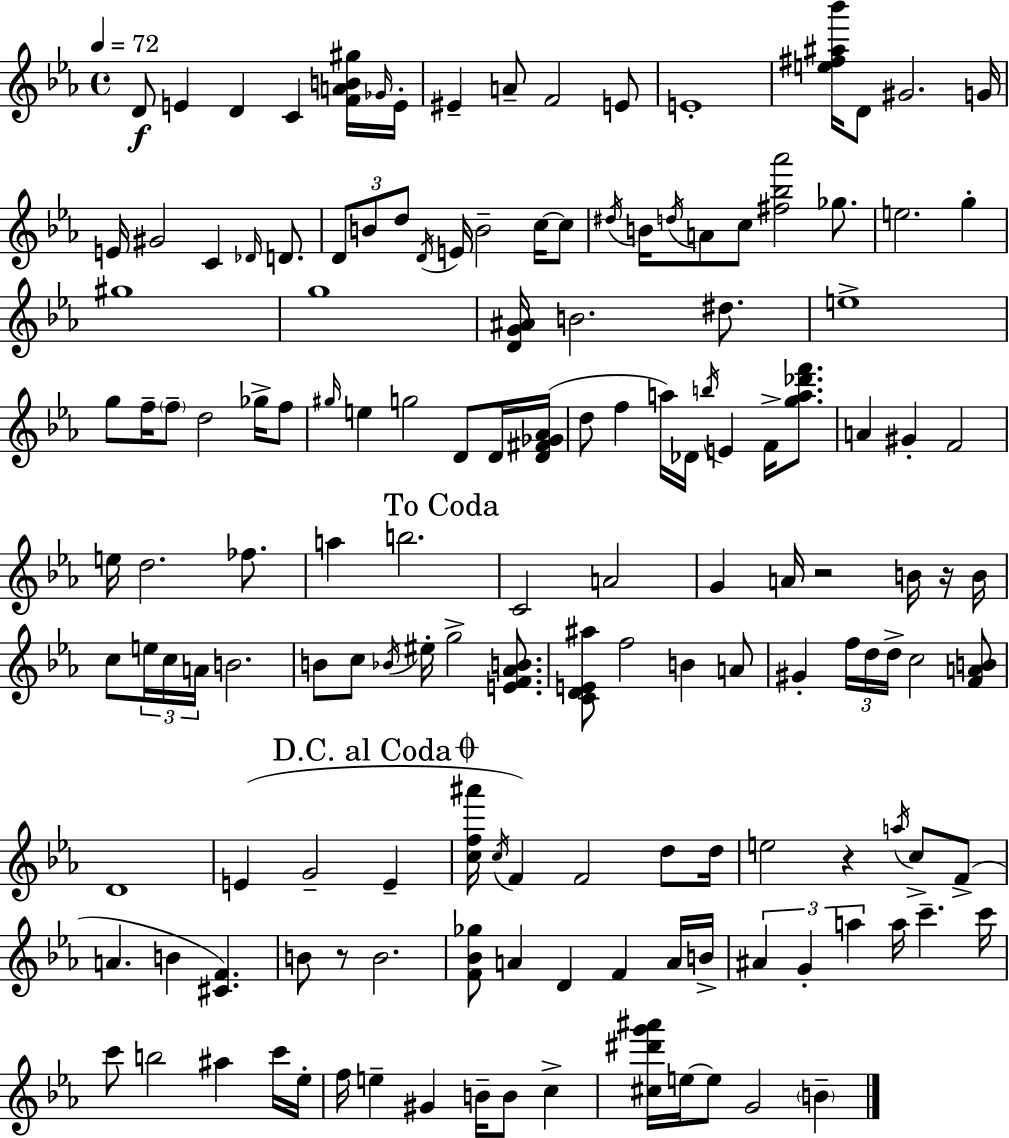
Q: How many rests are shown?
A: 4